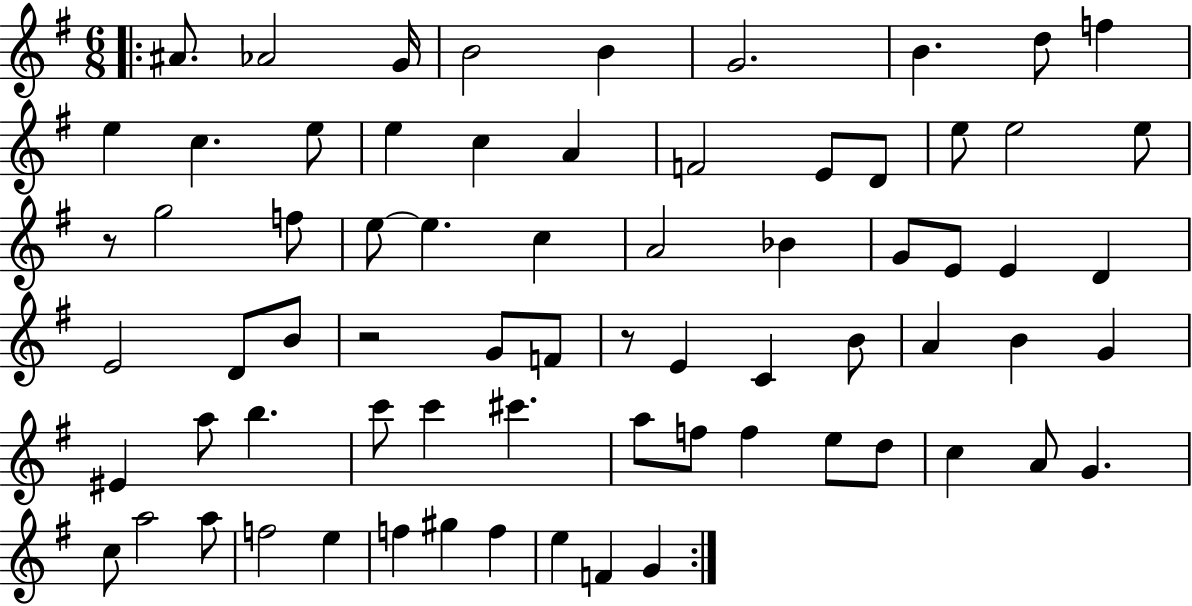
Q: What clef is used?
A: treble